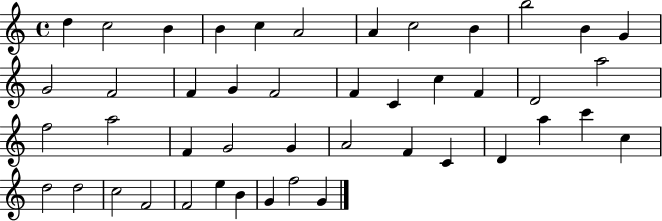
X:1
T:
M:C
L:1/8
K:C
d2 c4 B2 | B2 c2 A4 | A2 c4 B2 | b4 B2 G2 |
G4 F4 | F2 G2 F4 | F2 C2 c2 F2 | D4 a4 |
f4 a4 | F2 G4 G2 | A4 F2 C2 | D2 a2 c'2 c2 |
d4 d4 | c4 F4 | F4 e2 B2 | G2 f4 G2 |]